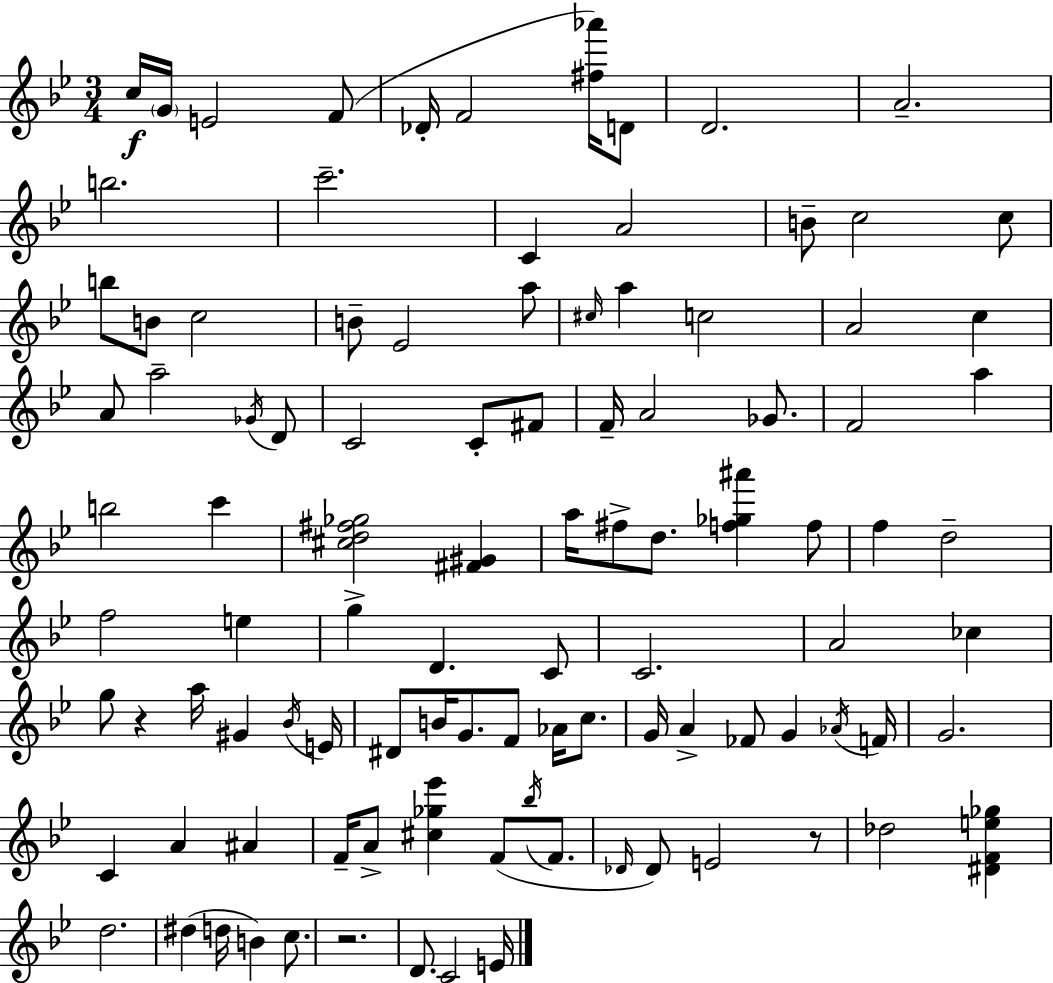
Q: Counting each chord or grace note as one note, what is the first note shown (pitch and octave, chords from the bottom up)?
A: C5